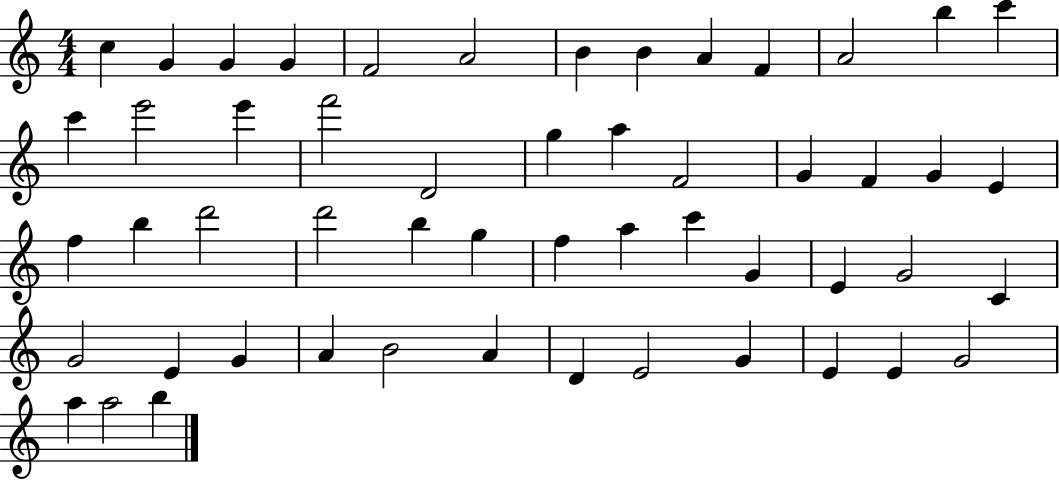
C5/q G4/q G4/q G4/q F4/h A4/h B4/q B4/q A4/q F4/q A4/h B5/q C6/q C6/q E6/h E6/q F6/h D4/h G5/q A5/q F4/h G4/q F4/q G4/q E4/q F5/q B5/q D6/h D6/h B5/q G5/q F5/q A5/q C6/q G4/q E4/q G4/h C4/q G4/h E4/q G4/q A4/q B4/h A4/q D4/q E4/h G4/q E4/q E4/q G4/h A5/q A5/h B5/q